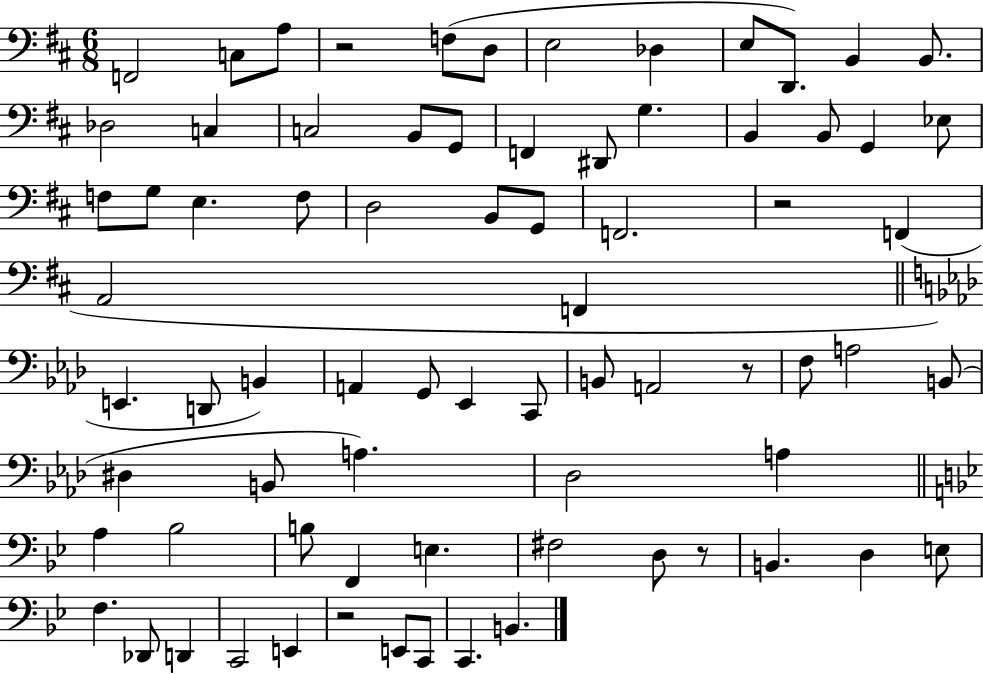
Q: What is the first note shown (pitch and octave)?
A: F2